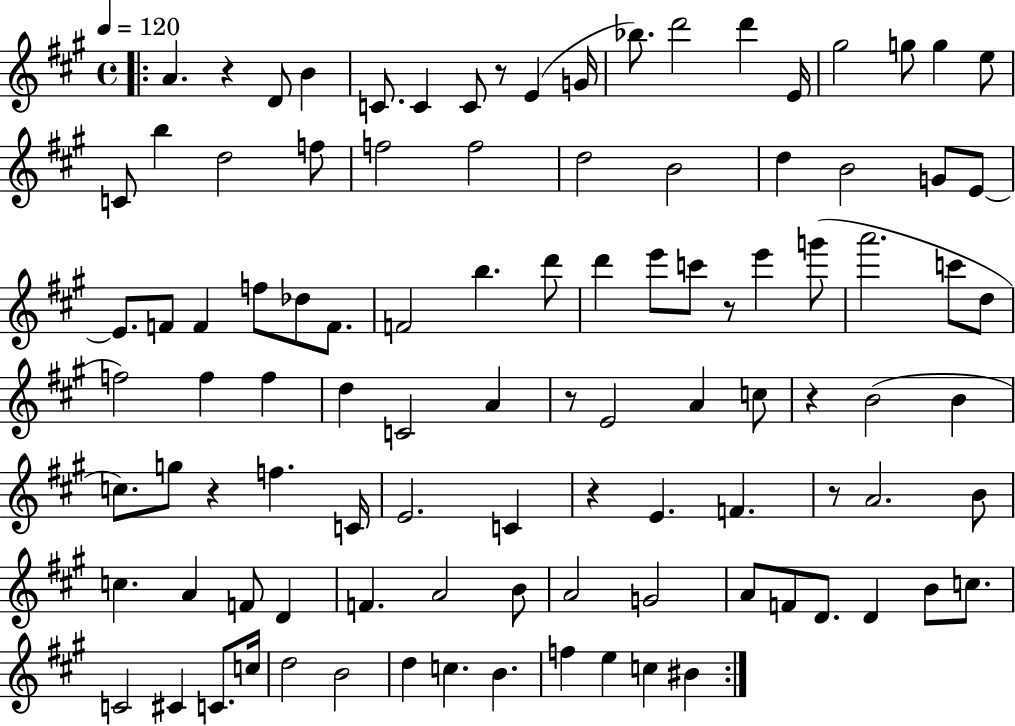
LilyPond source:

{
  \clef treble
  \time 4/4
  \defaultTimeSignature
  \key a \major
  \tempo 4 = 120
  \repeat volta 2 { \bar ".|:" a'4. r4 d'8 b'4 | c'8. c'4 c'8 r8 e'4( g'16 | bes''8.) d'''2 d'''4 e'16 | gis''2 g''8 g''4 e''8 | \break c'8 b''4 d''2 f''8 | f''2 f''2 | d''2 b'2 | d''4 b'2 g'8 e'8~ | \break e'8. f'8 f'4 f''8 des''8 f'8. | f'2 b''4. d'''8 | d'''4 e'''8 c'''8 r8 e'''4 g'''8( | a'''2. c'''8 d''8 | \break f''2) f''4 f''4 | d''4 c'2 a'4 | r8 e'2 a'4 c''8 | r4 b'2( b'4 | \break c''8.) g''8 r4 f''4. c'16 | e'2. c'4 | r4 e'4. f'4. | r8 a'2. b'8 | \break c''4. a'4 f'8 d'4 | f'4. a'2 b'8 | a'2 g'2 | a'8 f'8 d'8. d'4 b'8 c''8. | \break c'2 cis'4 c'8. c''16 | d''2 b'2 | d''4 c''4. b'4. | f''4 e''4 c''4 bis'4 | \break }
}